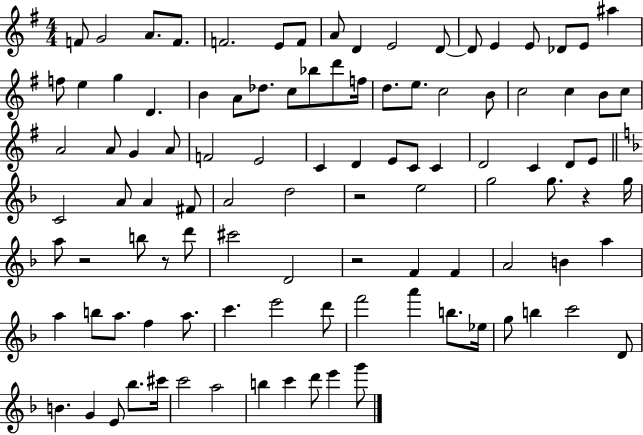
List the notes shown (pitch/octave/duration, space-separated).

F4/e G4/h A4/e. F4/e. F4/h. E4/e F4/e A4/e D4/q E4/h D4/e D4/e E4/q E4/e Db4/e E4/e A#5/q F5/e E5/q G5/q D4/q. B4/q A4/e Db5/e. C5/e Bb5/e D6/e F5/s D5/e. E5/e. C5/h B4/e C5/h C5/q B4/e C5/e A4/h A4/e G4/q A4/e F4/h E4/h C4/q D4/q E4/e C4/e C4/q D4/h C4/q D4/e E4/e C4/h A4/e A4/q F#4/e A4/h D5/h R/h E5/h G5/h G5/e. R/q G5/s A5/e R/h B5/e R/e D6/e C#6/h D4/h R/h F4/q F4/q A4/h B4/q A5/q A5/q B5/e A5/e. F5/q A5/e. C6/q. E6/h D6/e F6/h A6/q B5/e. Eb5/s G5/e B5/q C6/h D4/e B4/q. G4/q E4/e Bb5/e. C#6/s C6/h A5/h B5/q C6/q D6/e E6/q G6/e